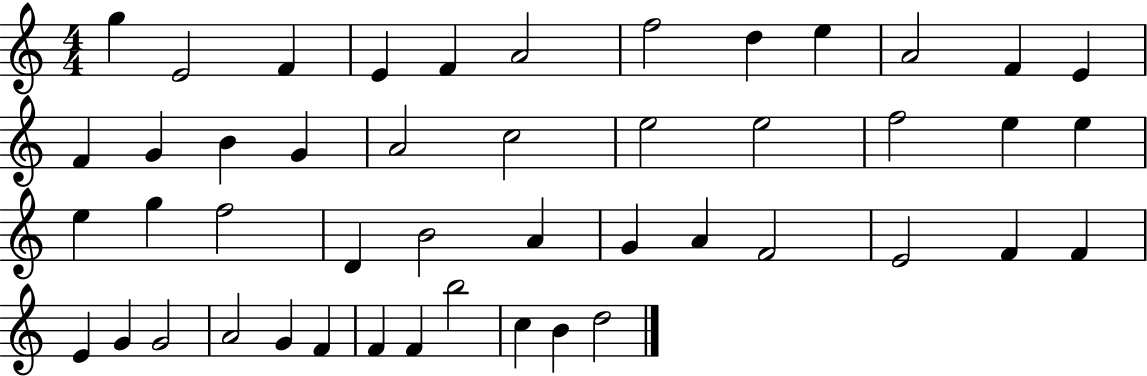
X:1
T:
M:4/4
L:1/8
K:C
g2 E4 F2 | E2 F2 A4 | f4 d2 e2 | A4 F2 E2 |
F2 G2 B2 G2 | A4 c4 | e4 e4 | f4 e2 e2 |
e2 g2 f4 | D2 B4 A2 | G2 A2 F4 | E4 F2 F2 |
E2 G2 G4 | A4 G2 F2 | F2 F2 b4 | c2 B2 d4 |]